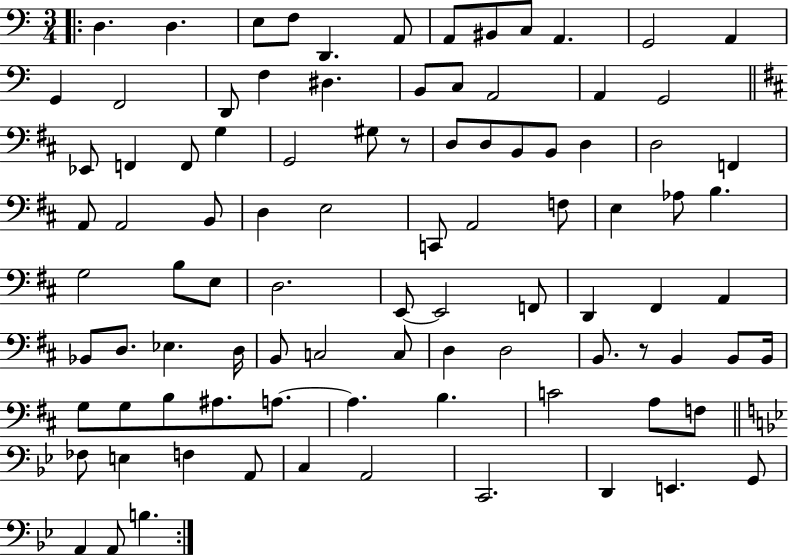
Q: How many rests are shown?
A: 2